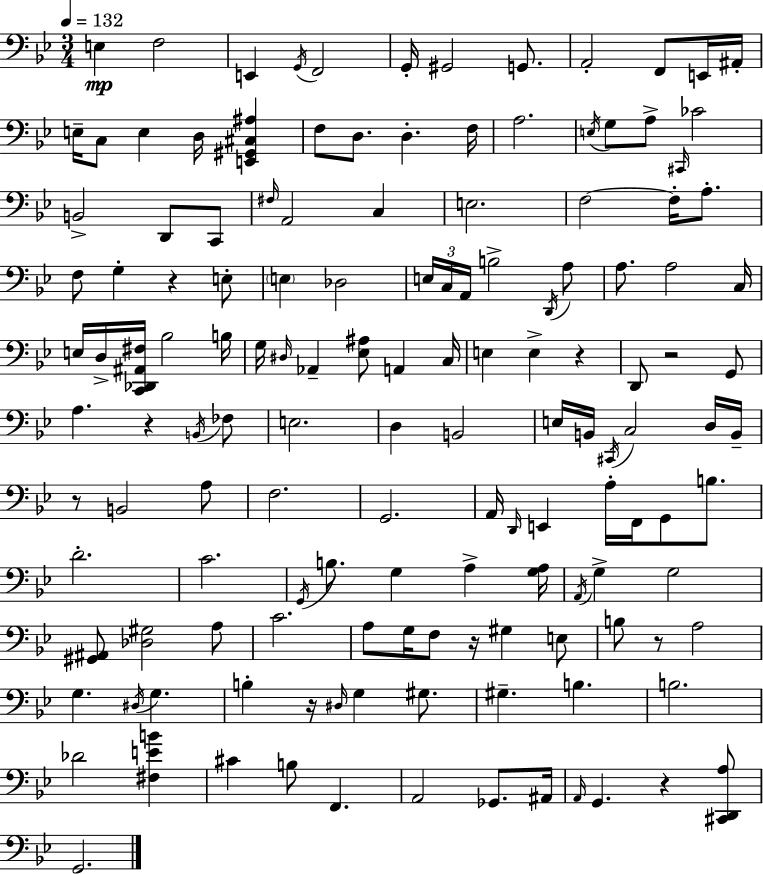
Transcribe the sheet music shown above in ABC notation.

X:1
T:
M:3/4
L:1/8
Q:1/4=132
K:Bb clef=bass
!mp!=E,2 F,4 | =E,,2 {/G,,/2} F,,4 | .G,,/2 ^G,,4 =G,,3/2 | .A,,4 F,, =E,,/2 .^A,,/2 |
!tenuto!=E,/2 C, =E,2 D,/2 [=E,,^G,,^C,^A,]2 | F, D,3/2 .D,3 F,/2 | A,6 | {/=E,/2} G, !accent!A, {^C,,/2} _C4 |
!accent!=B,,4 D,, C,, | {^F,/2} A,,4 C,2 | =E,6 | F,4- .F,/2 .A,3/2 |
F, .G,2 z2 .=E, | =E,2 _D,4 | (3=E,/2 C,/2 A,,/2 !accent!=B,4 {/D,,/2} A, | A,3/2 A,4 C,/2 |
=E,/2 !accent!D,/2 [C,,_D,,^A,,^F,]/2 B,4 =B,/2 | G,/2 {^D,/2} !tenuto!_A,,2 [E,^A,] =A,,2 C,/2 | =E,2 !accent!=E,2 z2 | D,, z4 G,, |
A,3 z2 {/=B,,/2} _F, | =E,6 | D,2 =B,,4 | =E,/2 =B,,/2 {/^C,,/2} =C,4 D,/2 !tenuto!=B,,/2 |
z =B,,4 A, | F,6 | G,,6 | A,,/2 {D,,/2} =E,,2 .A,/2 F,,/2 G,, =B,3/2 |
.D6 | C6 | {/G,,/2} =B,3/2 G,2 !accent!A,2 [G,A,]/2 | {/A,,/2} !accent!G,2 G,4 |
[^G,,^A,,] [_D,^G,]4 =A, | C6 | A, G,/2 F, z/2 ^G,2 =E, | =B, z A,4 |
G,3 {/^D,/2} G,3 | .=B,2 z/2 {^D,/2} G,2 ^G,3/2 | !tenuto!^G,3 =B,3 | =B,6 |
_D4 [^F,=E=B]2 | ^C2 =B, F,,3 | A,,4 _G,,3/2 ^A,,/2 | {A,,/2} G,,3 z2 [^C,,D,,A,] |
G,,6 |]